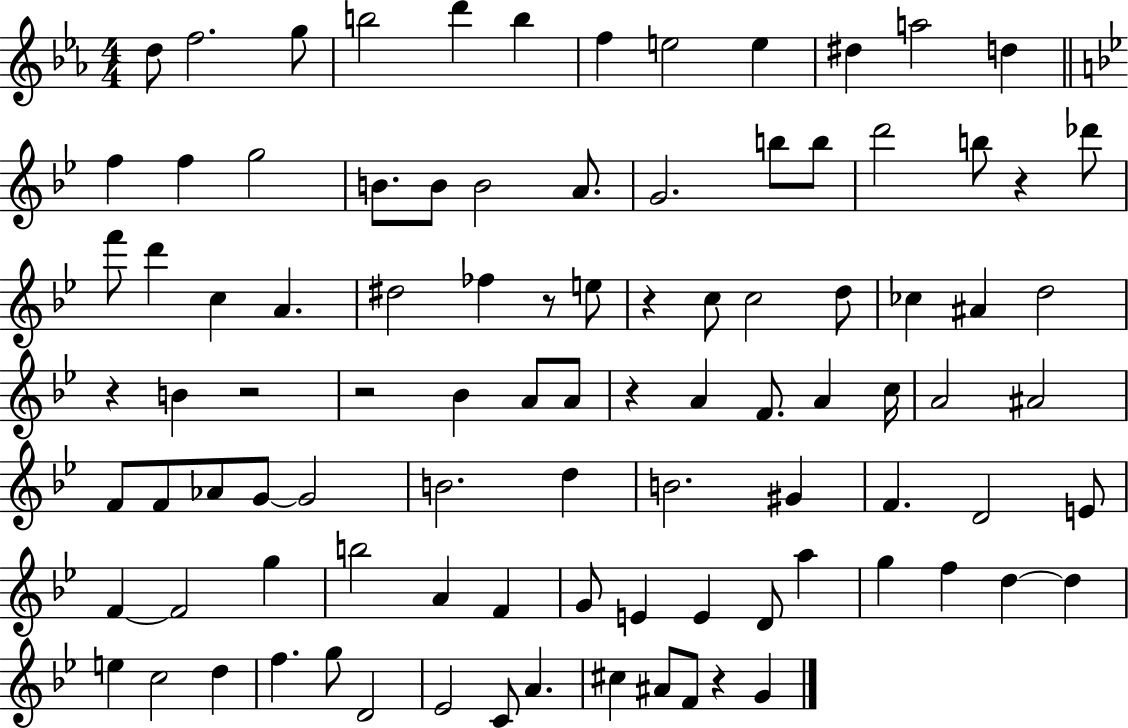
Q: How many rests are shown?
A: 8